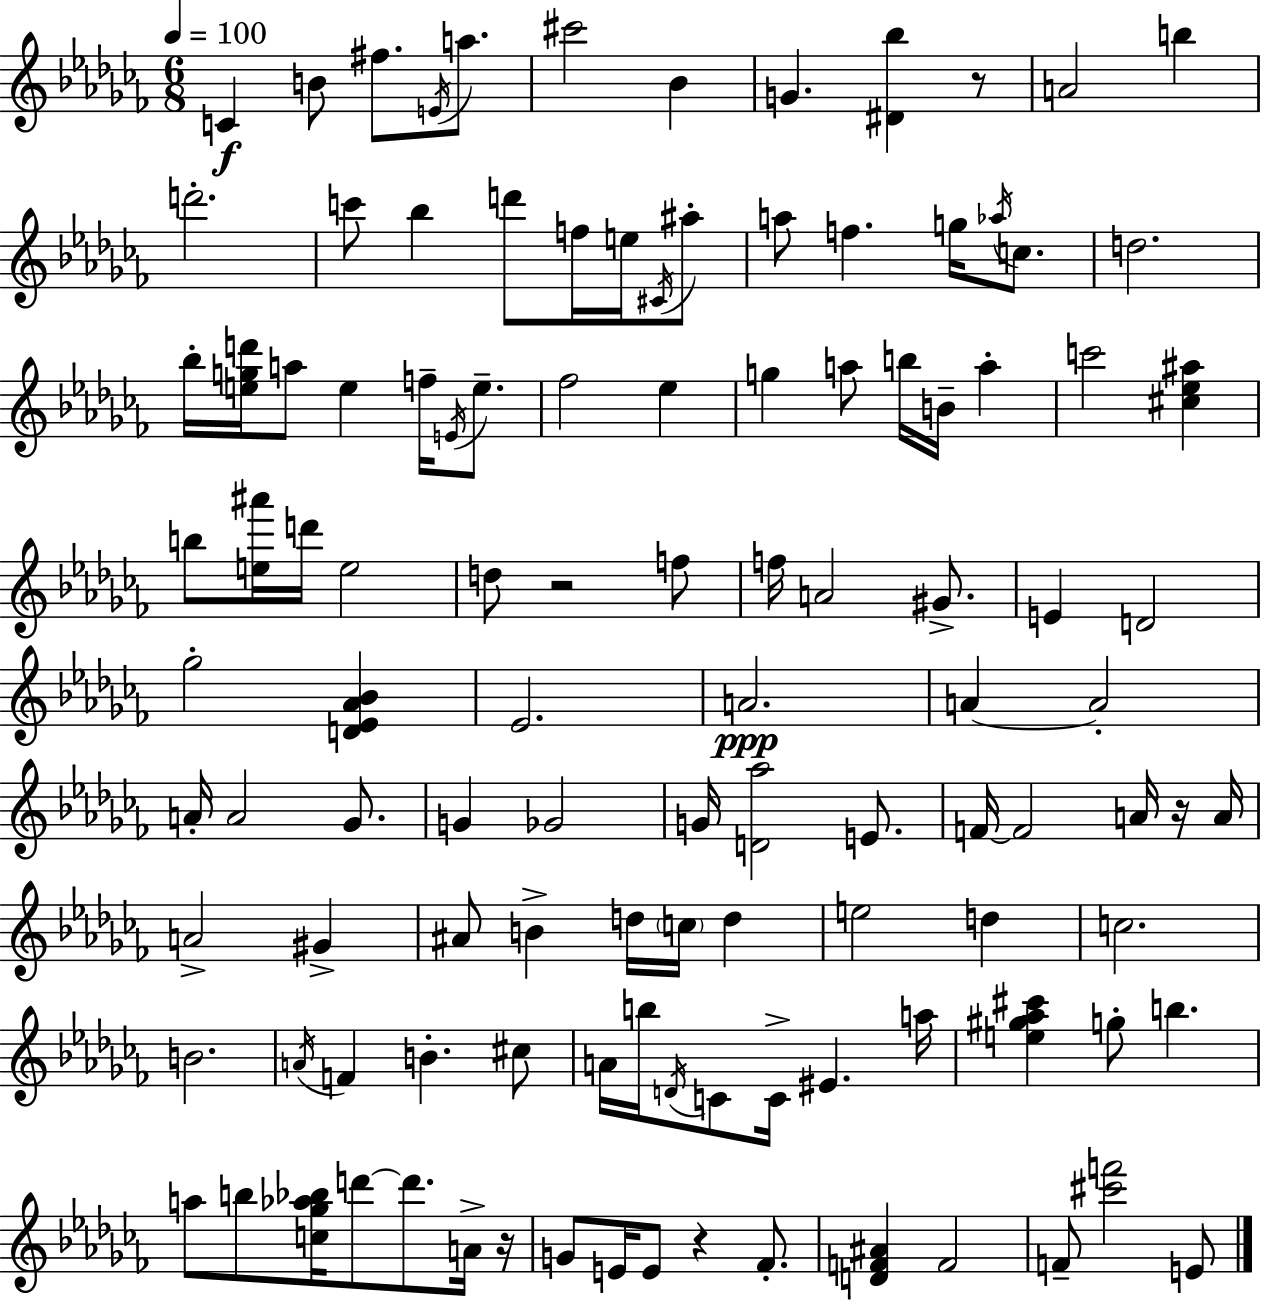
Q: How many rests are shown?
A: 5